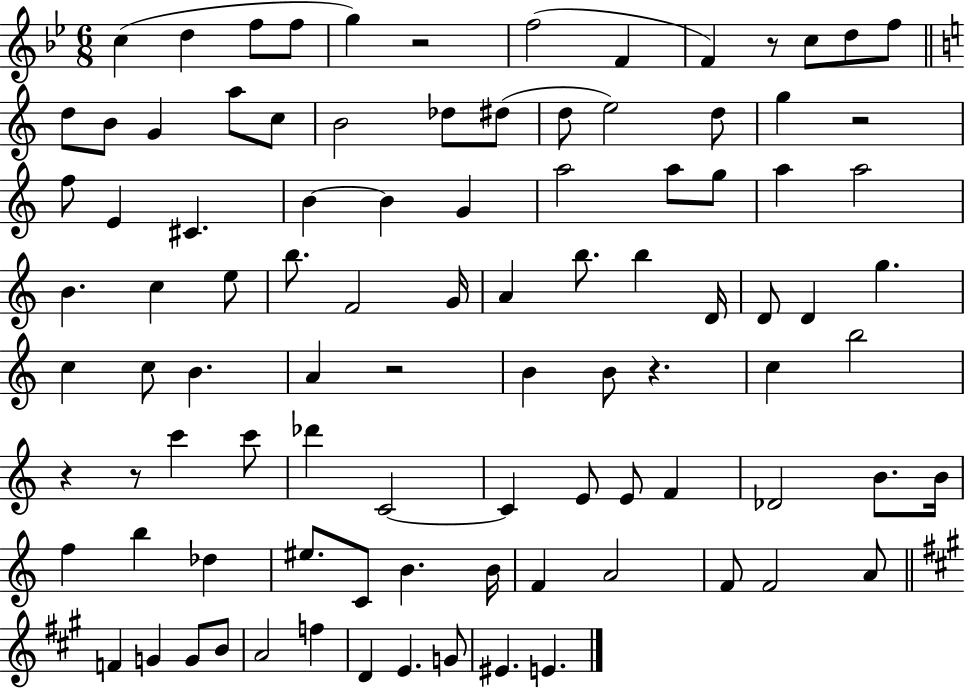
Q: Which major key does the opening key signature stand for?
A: Bb major